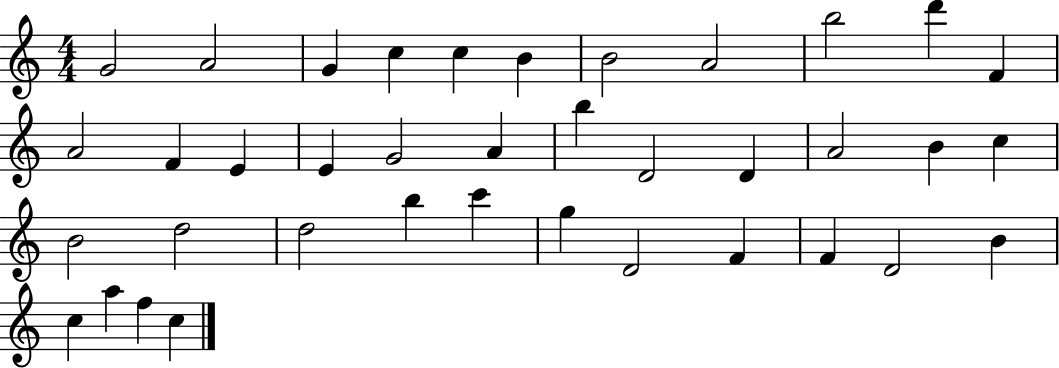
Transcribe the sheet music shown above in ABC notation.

X:1
T:
M:4/4
L:1/8
K:C
G4 A4 | G2 c2 c2 B2 | B4 A4 | b4 d'2 F2 |
A4 F2 E2 | E2 G4 A2 | b2 D4 D2 | A4 B2 c2 |
B4 d4 | d4 b2 c'2 | g2 D4 F2 | F2 D4 B2 |
c2 a2 f2 c2 |]